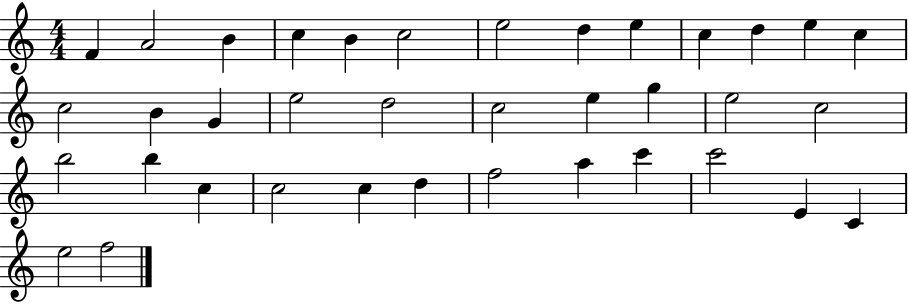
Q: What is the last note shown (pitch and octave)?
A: F5